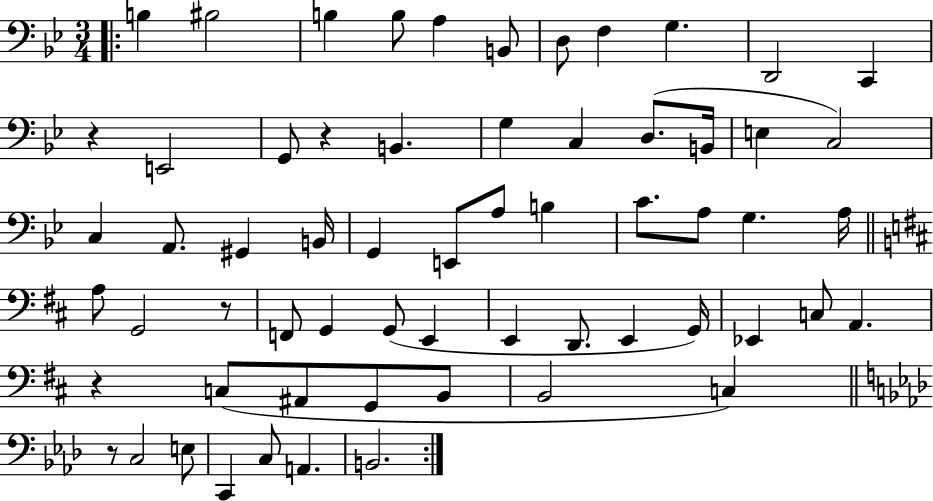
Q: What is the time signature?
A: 3/4